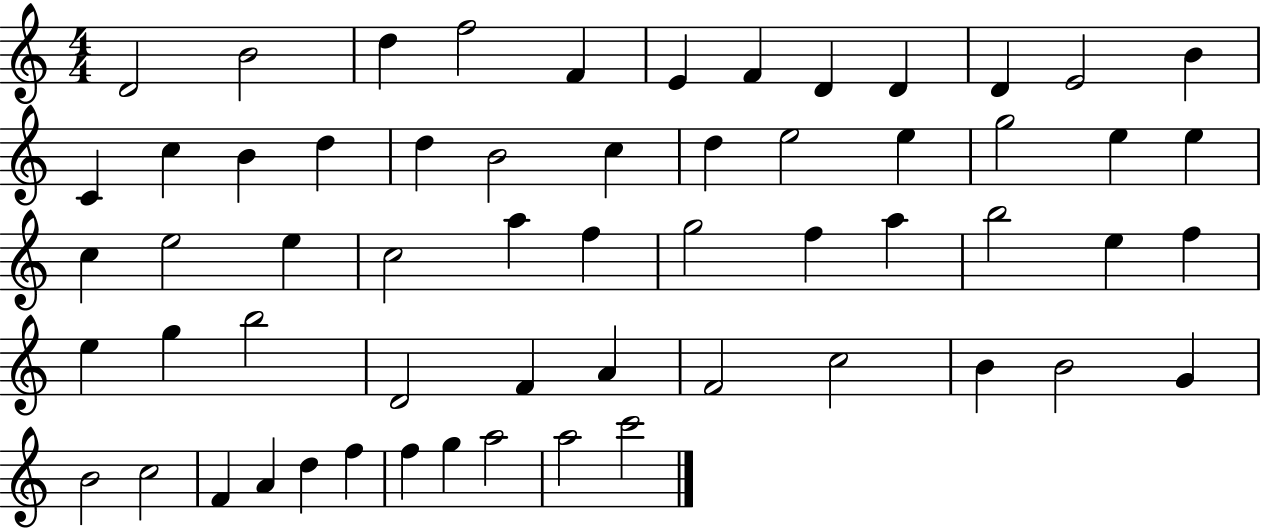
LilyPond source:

{
  \clef treble
  \numericTimeSignature
  \time 4/4
  \key c \major
  d'2 b'2 | d''4 f''2 f'4 | e'4 f'4 d'4 d'4 | d'4 e'2 b'4 | \break c'4 c''4 b'4 d''4 | d''4 b'2 c''4 | d''4 e''2 e''4 | g''2 e''4 e''4 | \break c''4 e''2 e''4 | c''2 a''4 f''4 | g''2 f''4 a''4 | b''2 e''4 f''4 | \break e''4 g''4 b''2 | d'2 f'4 a'4 | f'2 c''2 | b'4 b'2 g'4 | \break b'2 c''2 | f'4 a'4 d''4 f''4 | f''4 g''4 a''2 | a''2 c'''2 | \break \bar "|."
}